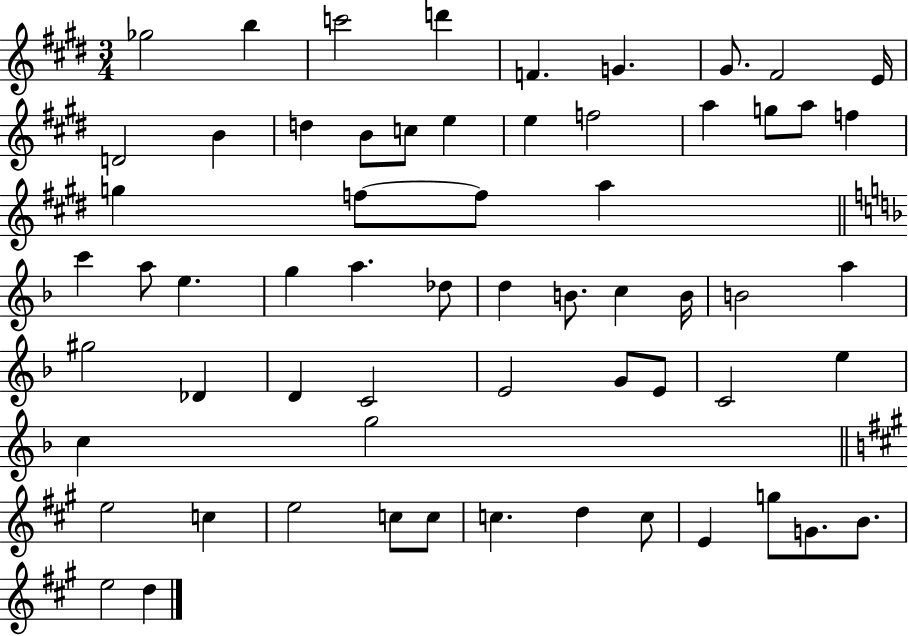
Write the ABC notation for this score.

X:1
T:
M:3/4
L:1/8
K:E
_g4 b2 | =c'4 =d'2 | =F3 =G3 | G3/2 F4 E/2 |
=D4 B2 | =d2 B =c e2 | e2 =f4 | a2 =g a =f2 |
=g2 =f- =f a2 ||
K:Dm
c'2 a e3 | g2 a3 _d | d2 =B3/2 c2 =B/2 | =B4 a2 |
^g4 _D2 | D2 C4 | E4 G E | C4 e2 |
c2 g4 ||
K:A
e4 =c2 | e4 =c =c | =c3 d2 =c | E2 =g =G3/2 B3/2 |
e4 d2 |]